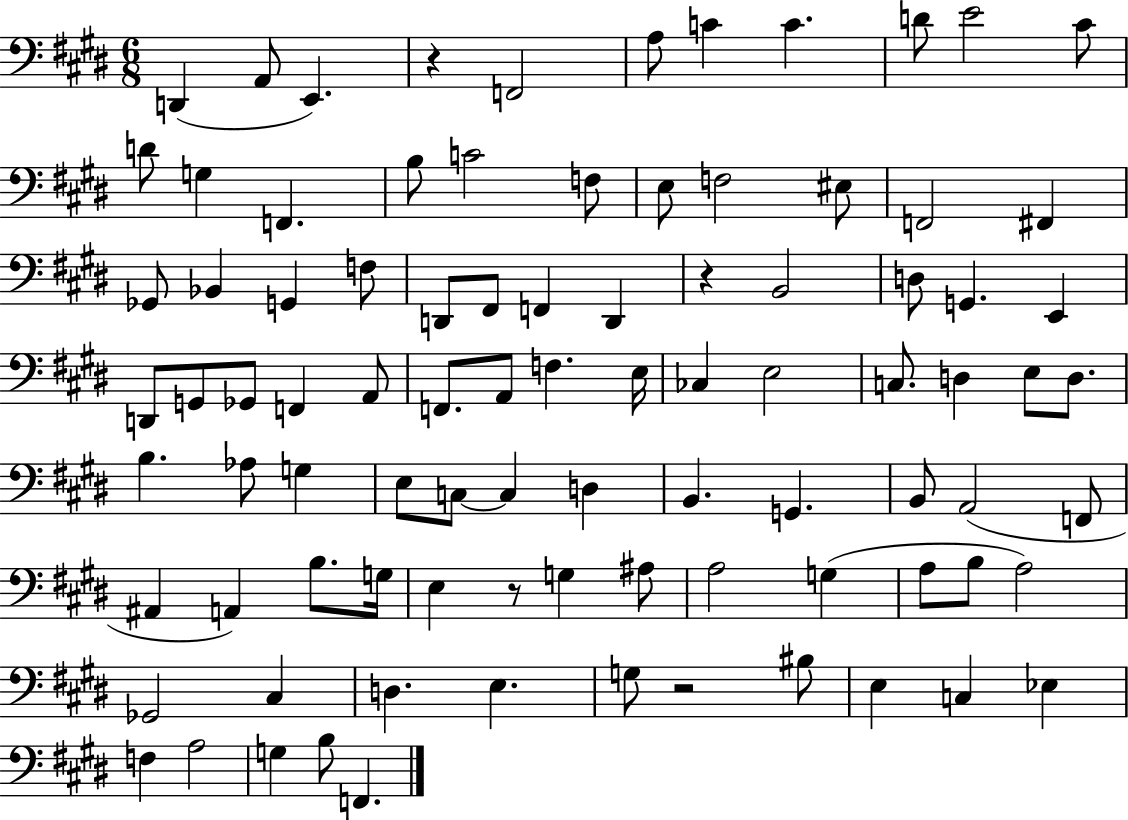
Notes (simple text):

D2/q A2/e E2/q. R/q F2/h A3/e C4/q C4/q. D4/e E4/h C#4/e D4/e G3/q F2/q. B3/e C4/h F3/e E3/e F3/h E#3/e F2/h F#2/q Gb2/e Bb2/q G2/q F3/e D2/e F#2/e F2/q D2/q R/q B2/h D3/e G2/q. E2/q D2/e G2/e Gb2/e F2/q A2/e F2/e. A2/e F3/q. E3/s Cb3/q E3/h C3/e. D3/q E3/e D3/e. B3/q. Ab3/e G3/q E3/e C3/e C3/q D3/q B2/q. G2/q. B2/e A2/h F2/e A#2/q A2/q B3/e. G3/s E3/q R/e G3/q A#3/e A3/h G3/q A3/e B3/e A3/h Gb2/h C#3/q D3/q. E3/q. G3/e R/h B#3/e E3/q C3/q Eb3/q F3/q A3/h G3/q B3/e F2/q.